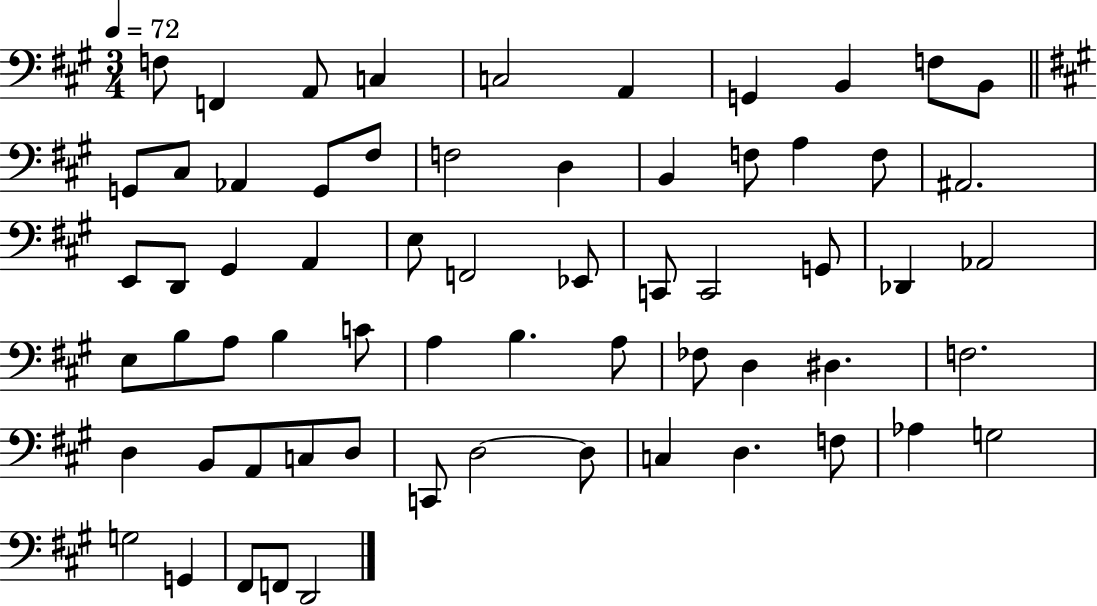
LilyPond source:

{
  \clef bass
  \numericTimeSignature
  \time 3/4
  \key a \major
  \tempo 4 = 72
  f8 f,4 a,8 c4 | c2 a,4 | g,4 b,4 f8 b,8 | \bar "||" \break \key a \major g,8 cis8 aes,4 g,8 fis8 | f2 d4 | b,4 f8 a4 f8 | ais,2. | \break e,8 d,8 gis,4 a,4 | e8 f,2 ees,8 | c,8 c,2 g,8 | des,4 aes,2 | \break e8 b8 a8 b4 c'8 | a4 b4. a8 | fes8 d4 dis4. | f2. | \break d4 b,8 a,8 c8 d8 | c,8 d2~ d8 | c4 d4. f8 | aes4 g2 | \break g2 g,4 | fis,8 f,8 d,2 | \bar "|."
}